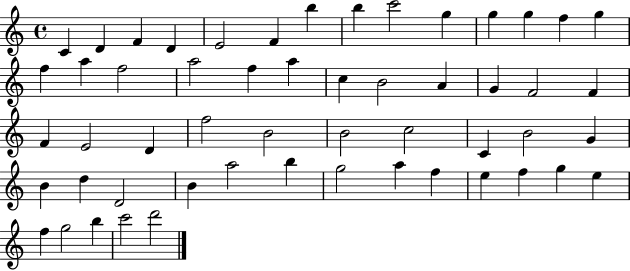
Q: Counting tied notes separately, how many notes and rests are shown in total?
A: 54